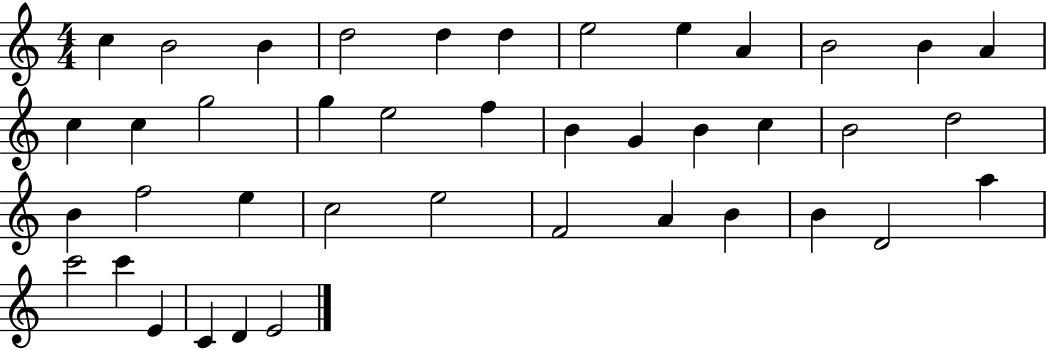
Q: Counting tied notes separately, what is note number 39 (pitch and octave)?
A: C4